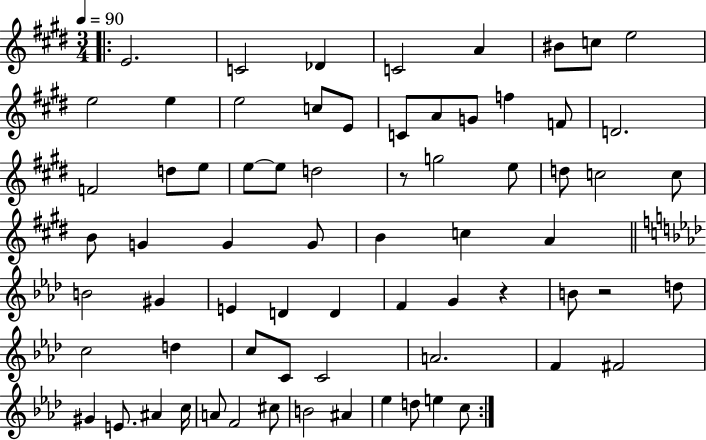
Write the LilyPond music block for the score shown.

{
  \clef treble
  \numericTimeSignature
  \time 3/4
  \key e \major
  \tempo 4 = 90
  \repeat volta 2 { \bar ".|:" e'2. | c'2 des'4 | c'2 a'4 | bis'8 c''8 e''2 | \break e''2 e''4 | e''2 c''8 e'8 | c'8 a'8 g'8 f''4 f'8 | d'2. | \break f'2 d''8 e''8 | e''8~ e''8 d''2 | r8 g''2 e''8 | d''8 c''2 c''8 | \break b'8 g'4 g'4 g'8 | b'4 c''4 a'4 | \bar "||" \break \key aes \major b'2 gis'4 | e'4 d'4 d'4 | f'4 g'4 r4 | b'8 r2 d''8 | \break c''2 d''4 | c''8 c'8 c'2 | a'2. | f'4 fis'2 | \break gis'4 e'8. ais'4 c''16 | a'8 f'2 cis''8 | b'2 ais'4 | ees''4 d''8 e''4 c''8 | \break }
}